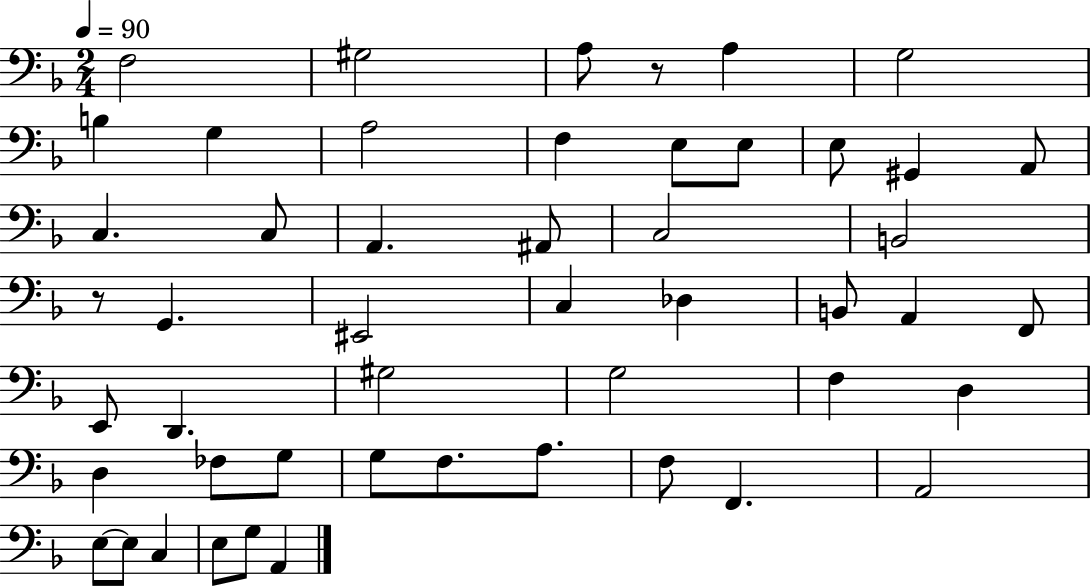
{
  \clef bass
  \numericTimeSignature
  \time 2/4
  \key f \major
  \tempo 4 = 90
  f2 | gis2 | a8 r8 a4 | g2 | \break b4 g4 | a2 | f4 e8 e8 | e8 gis,4 a,8 | \break c4. c8 | a,4. ais,8 | c2 | b,2 | \break r8 g,4. | eis,2 | c4 des4 | b,8 a,4 f,8 | \break e,8 d,4. | gis2 | g2 | f4 d4 | \break d4 fes8 g8 | g8 f8. a8. | f8 f,4. | a,2 | \break e8~ e8 c4 | e8 g8 a,4 | \bar "|."
}